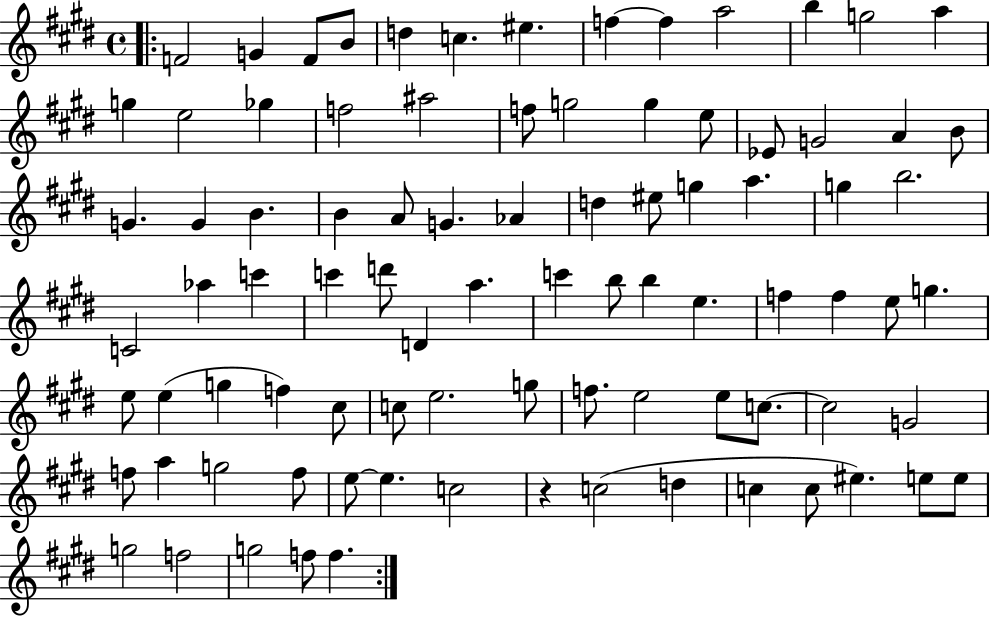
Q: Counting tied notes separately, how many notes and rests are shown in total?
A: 88